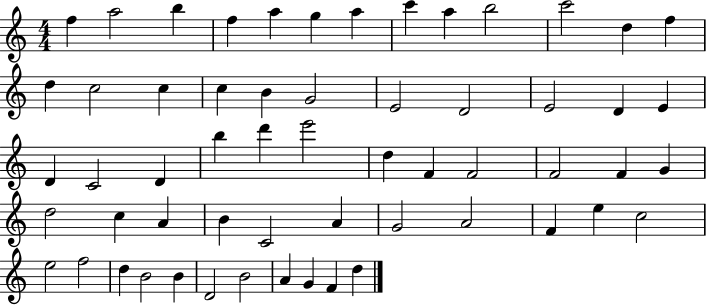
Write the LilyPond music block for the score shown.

{
  \clef treble
  \numericTimeSignature
  \time 4/4
  \key c \major
  f''4 a''2 b''4 | f''4 a''4 g''4 a''4 | c'''4 a''4 b''2 | c'''2 d''4 f''4 | \break d''4 c''2 c''4 | c''4 b'4 g'2 | e'2 d'2 | e'2 d'4 e'4 | \break d'4 c'2 d'4 | b''4 d'''4 e'''2 | d''4 f'4 f'2 | f'2 f'4 g'4 | \break d''2 c''4 a'4 | b'4 c'2 a'4 | g'2 a'2 | f'4 e''4 c''2 | \break e''2 f''2 | d''4 b'2 b'4 | d'2 b'2 | a'4 g'4 f'4 d''4 | \break \bar "|."
}